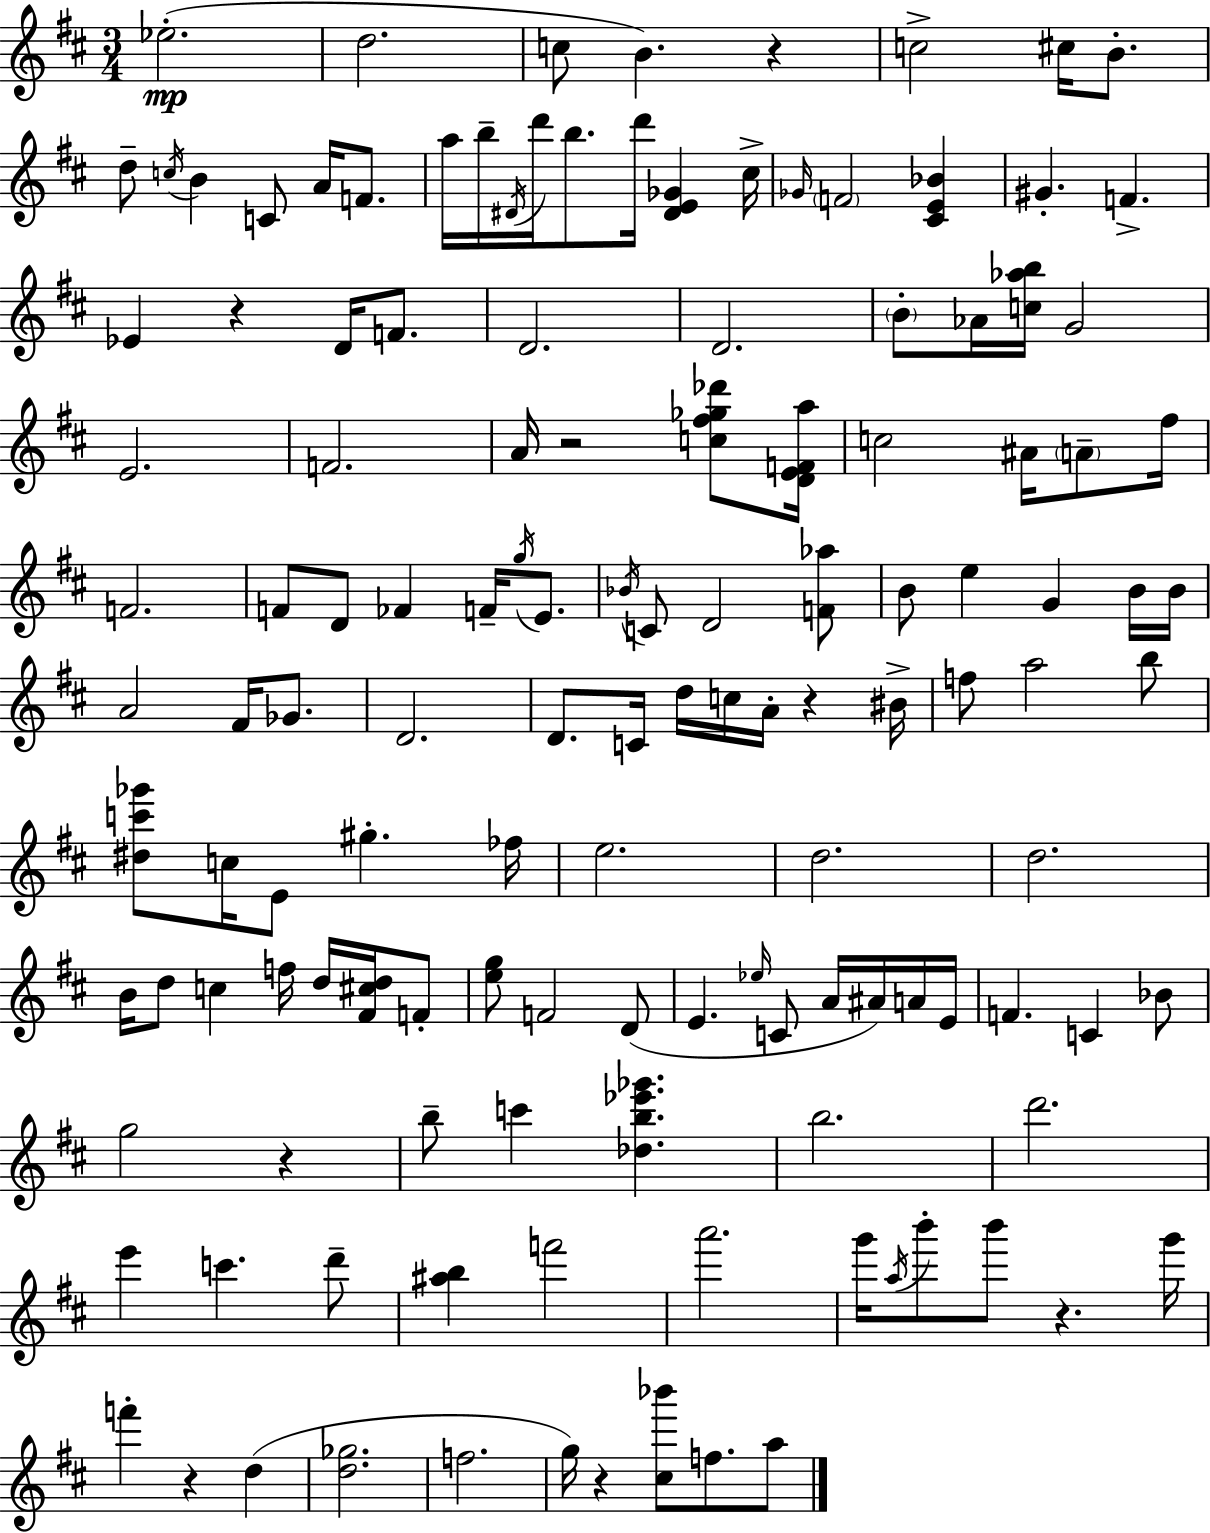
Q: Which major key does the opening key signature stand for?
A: D major